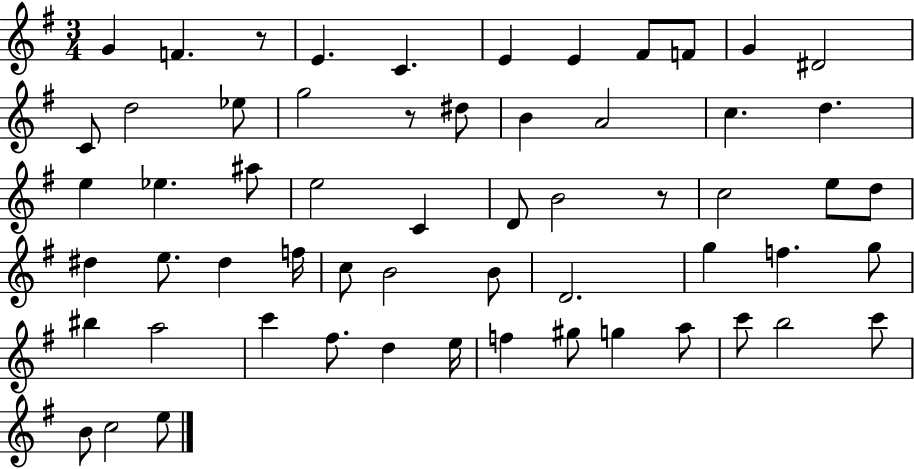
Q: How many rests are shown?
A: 3